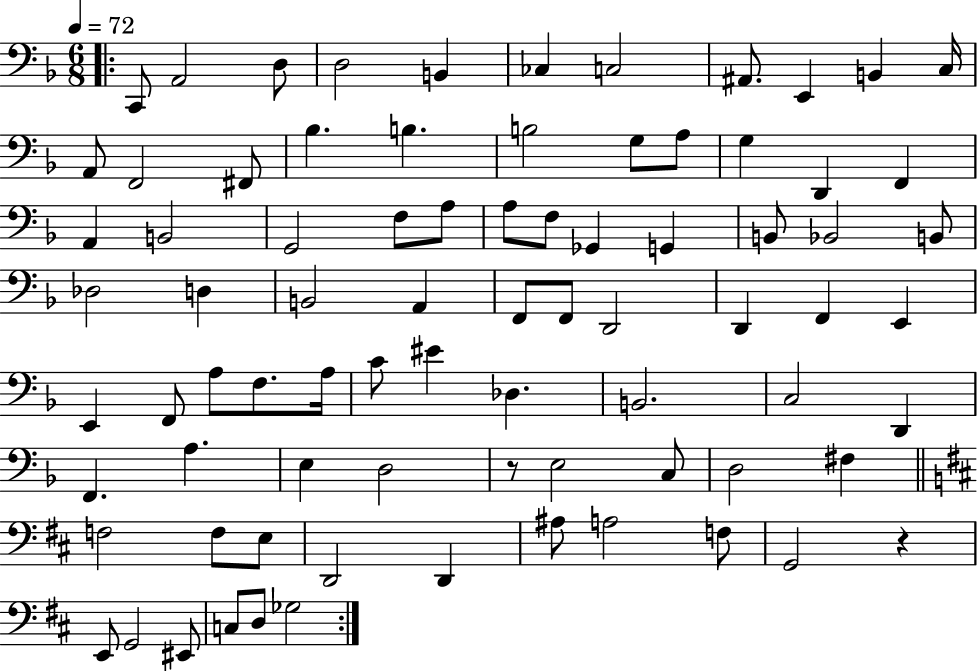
C2/e A2/h D3/e D3/h B2/q Cb3/q C3/h A#2/e. E2/q B2/q C3/s A2/e F2/h F#2/e Bb3/q. B3/q. B3/h G3/e A3/e G3/q D2/q F2/q A2/q B2/h G2/h F3/e A3/e A3/e F3/e Gb2/q G2/q B2/e Bb2/h B2/e Db3/h D3/q B2/h A2/q F2/e F2/e D2/h D2/q F2/q E2/q E2/q F2/e A3/e F3/e. A3/s C4/e E#4/q Db3/q. B2/h. C3/h D2/q F2/q. A3/q. E3/q D3/h R/e E3/h C3/e D3/h F#3/q F3/h F3/e E3/e D2/h D2/q A#3/e A3/h F3/e G2/h R/q E2/e G2/h E#2/e C3/e D3/e Gb3/h